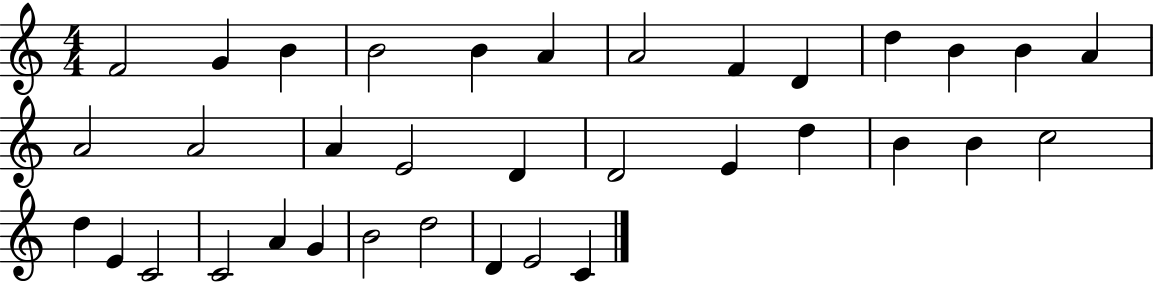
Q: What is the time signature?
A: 4/4